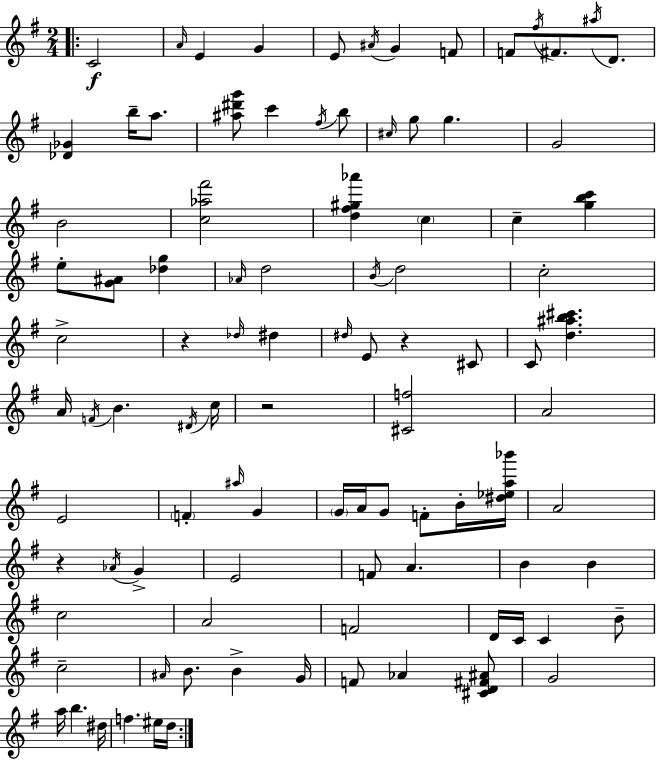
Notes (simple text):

C4/h {A4/s} E4/q G4/q E4/e {A#4/s} G4/q F4/e F4/e {F#5/s} F#4/e. {A#5/s} D4/e. [Db4,Gb4]/q B5/s A5/e. [A#5,D#6,G6]/e C6/q {F#5/s} B5/e {C#5/s} G5/e G5/q. G4/h B4/h [C5,Ab5,F#6]/h [D5,F#5,G#5,Ab6]/q C5/q C5/q [G5,B5,C6]/q E5/e [G4,A#4]/e [Db5,G5]/q {Ab4/s} D5/h {B4/s} D5/h C5/h C5/h R/q {Db5/s} D#5/q {D#5/s} E4/e R/q C#4/e C4/e [D5,A#5,B5,C#6]/q. A4/s {F4/s} B4/q. {D#4/s} C5/s R/h [C#4,F5]/h A4/h E4/h F4/q {A#5/s} G4/q G4/s A4/s G4/e F4/e B4/s [D#5,Eb5,A5,Bb6]/s A4/h R/q {Ab4/s} G4/q E4/h F4/e A4/q. B4/q B4/q C5/h A4/h F4/h D4/s C4/s C4/q B4/e C5/h {A#4/s} B4/e. B4/q G4/s F4/e Ab4/q [C#4,D4,F#4,A#4]/e G4/h A5/s B5/q. D#5/s F5/q. E#5/s D5/s